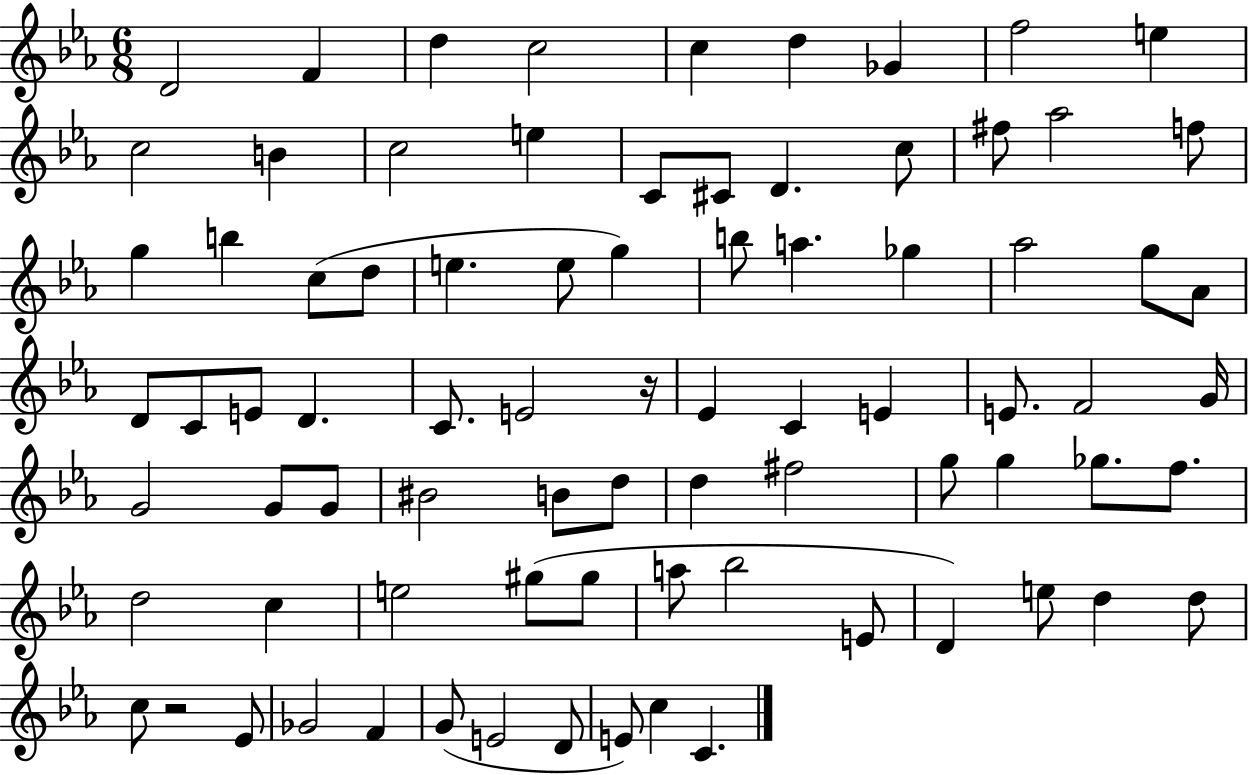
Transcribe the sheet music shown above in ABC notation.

X:1
T:
M:6/8
L:1/8
K:Eb
D4 F2 | d2 c4 | c2 d2 _G2 | f4 =e2 |
c4 =B2 | c4 =e2 | C ^C D3 =c | ^f a4 =f |
g2 =b2 (c d | =e3 =e g2) | =b =a3 _g2 | a4 g A |
D C =E D3 | C3/2 =E4 z/2 | E2 C2 =E2 | =E3/2 F4 G/2 |
G4 G G | ^B4 =B d | d2 ^f4 | g g2 _g3/2 f3/2 |
d4 c2 | =e4 (^g ^g | =a b4 =E | D2) =e d2 d |
c z4 E | _G4 F2 | (G =E4 D | =E) c2 C3 |]